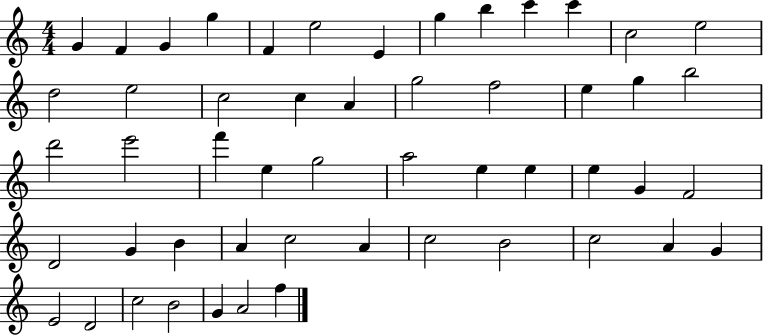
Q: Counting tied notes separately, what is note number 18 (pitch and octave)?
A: A4